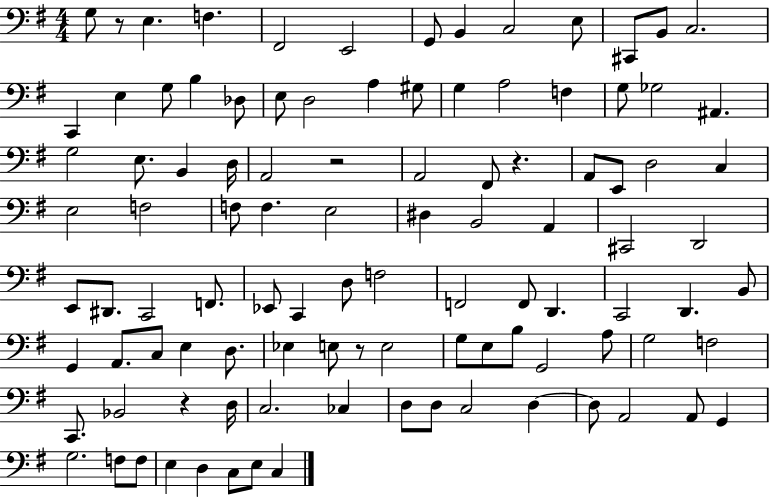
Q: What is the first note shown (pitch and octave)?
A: G3